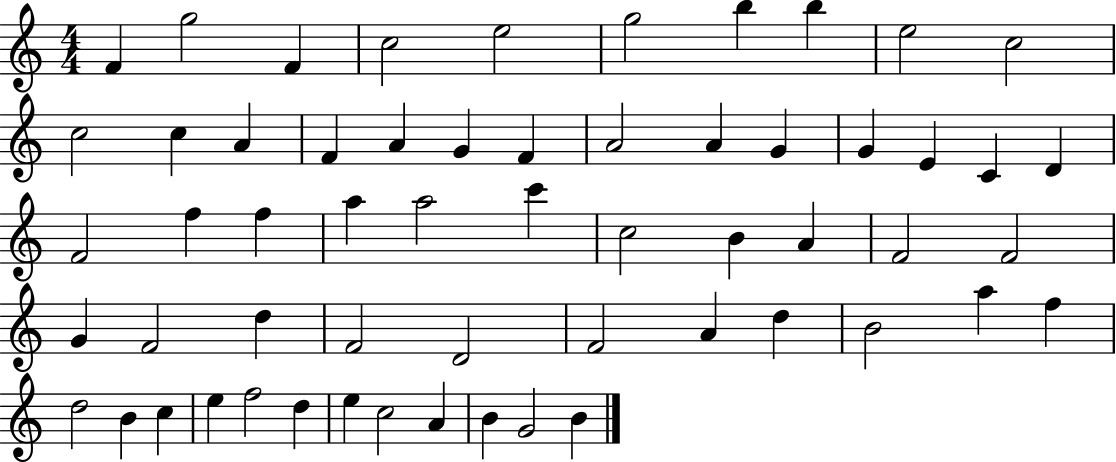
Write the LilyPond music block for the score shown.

{
  \clef treble
  \numericTimeSignature
  \time 4/4
  \key c \major
  f'4 g''2 f'4 | c''2 e''2 | g''2 b''4 b''4 | e''2 c''2 | \break c''2 c''4 a'4 | f'4 a'4 g'4 f'4 | a'2 a'4 g'4 | g'4 e'4 c'4 d'4 | \break f'2 f''4 f''4 | a''4 a''2 c'''4 | c''2 b'4 a'4 | f'2 f'2 | \break g'4 f'2 d''4 | f'2 d'2 | f'2 a'4 d''4 | b'2 a''4 f''4 | \break d''2 b'4 c''4 | e''4 f''2 d''4 | e''4 c''2 a'4 | b'4 g'2 b'4 | \break \bar "|."
}